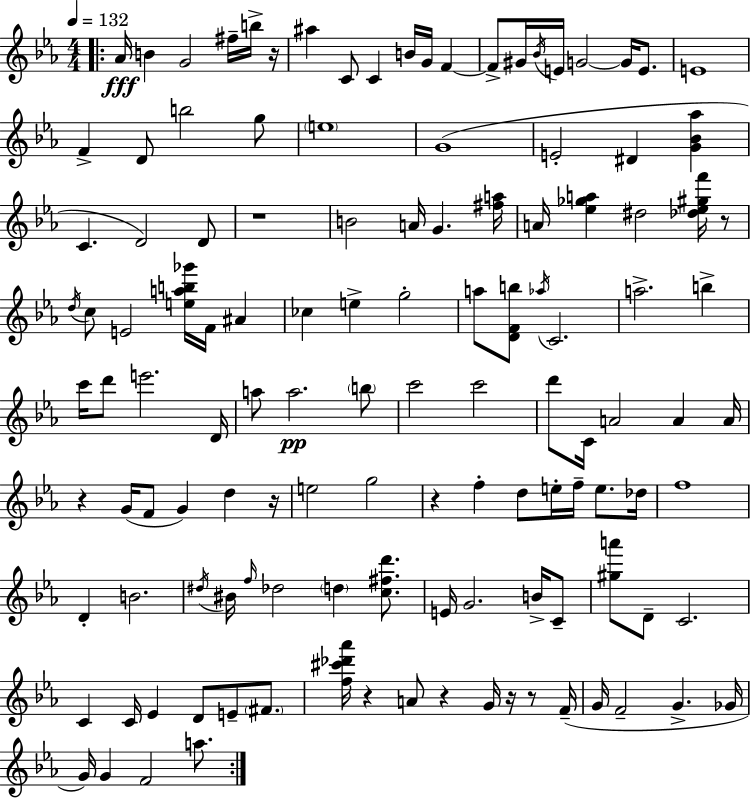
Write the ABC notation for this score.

X:1
T:
M:4/4
L:1/8
Q:1/4=132
K:Cm
|: !fff!A/2 =B2 G4 !tenuto!^f/2 !accent!=b/2 z/2 | ^a2 C C2 =B/2 G/2 F2- | !accent!F ^G/2 {/B/2} =E/2 =G4- =G/2 =E3/2 | =E8 |
!accent!F2 D =b4 g | =e8 | (G8 | .=E4 ^D2 [GBa]2 |
C3 D4) D | z8 | =B4 =A/2 G3 [^f=a]/2 | =A/2 [e_g=a]2 ^d4 [_de^gf']/2 z |
{/d/2} c =E4 [=e=a=b_g']/2 F/2 ^A2 | _c2 !accent!=e2 .g4 | =a [DF=b] {/_a/2} C6 | !accent!=a6 !accent!=b2 |
c'/2 d' =e'6 D/2 | =a !pp!=a6 =b | c'4 c'4 | d' C/2 =A4 =A2 =A/2 |
z2 (G/2 F G2) d2 z/2 | =e4 g4 | z2 .f2 d .=e/2 !tenuto!f/2 =e3/2 _d/2 | f8 |
.D2 =B6 | {/^d/2} ^B/2 {f/2} _d4 =d2 [c^f=d']3/2 | =E/2 G6 !accent!=B/2 !tenuto!C | [^g=a'] !tenuto!D C6 |
C2 C/2 E2 D !tenuto!=E ^F3/2 | [f^c'_d'a']/2 z2 =A z2 G/2 z/2 z (!tenuto!F/2 | G/2 !tenuto!F4 !accent!G3 _G/2 | G/2) G2 F4 =a3/2 :|